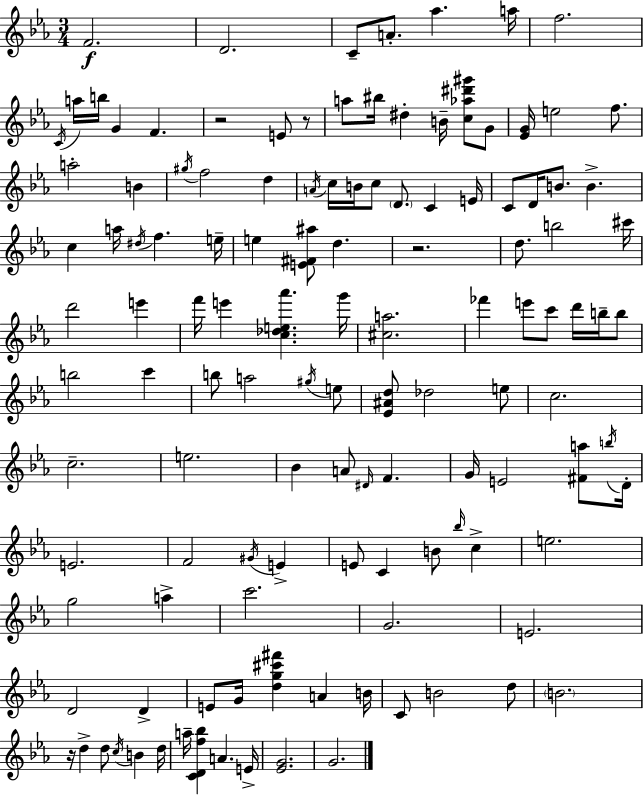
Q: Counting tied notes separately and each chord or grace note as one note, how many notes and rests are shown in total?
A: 124